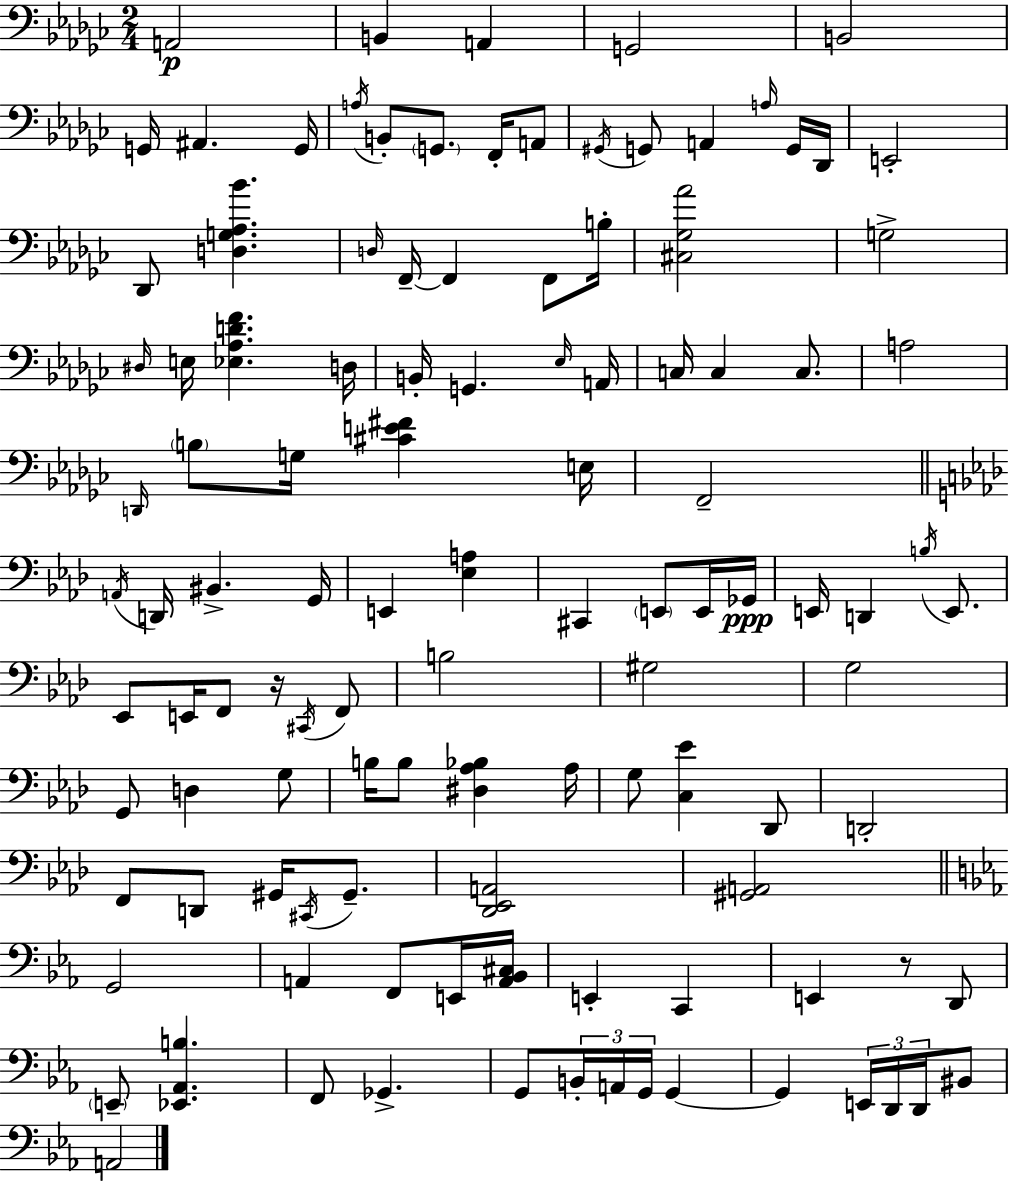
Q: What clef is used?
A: bass